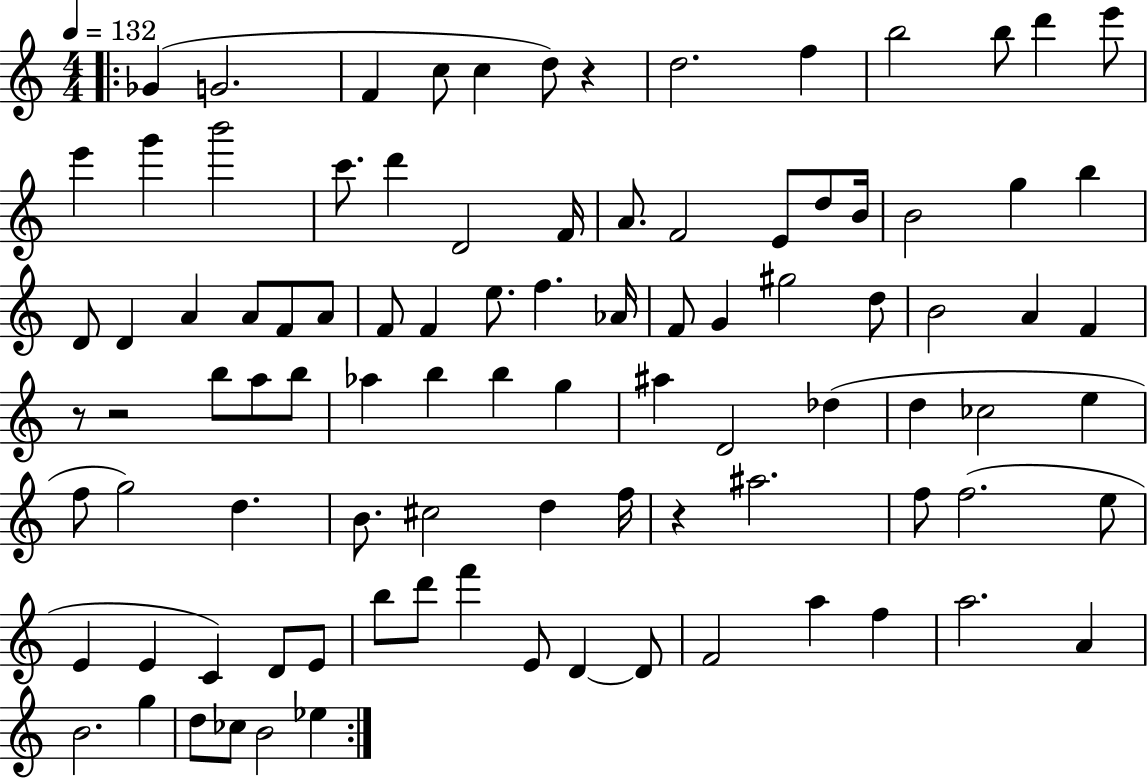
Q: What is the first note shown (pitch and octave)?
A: Gb4